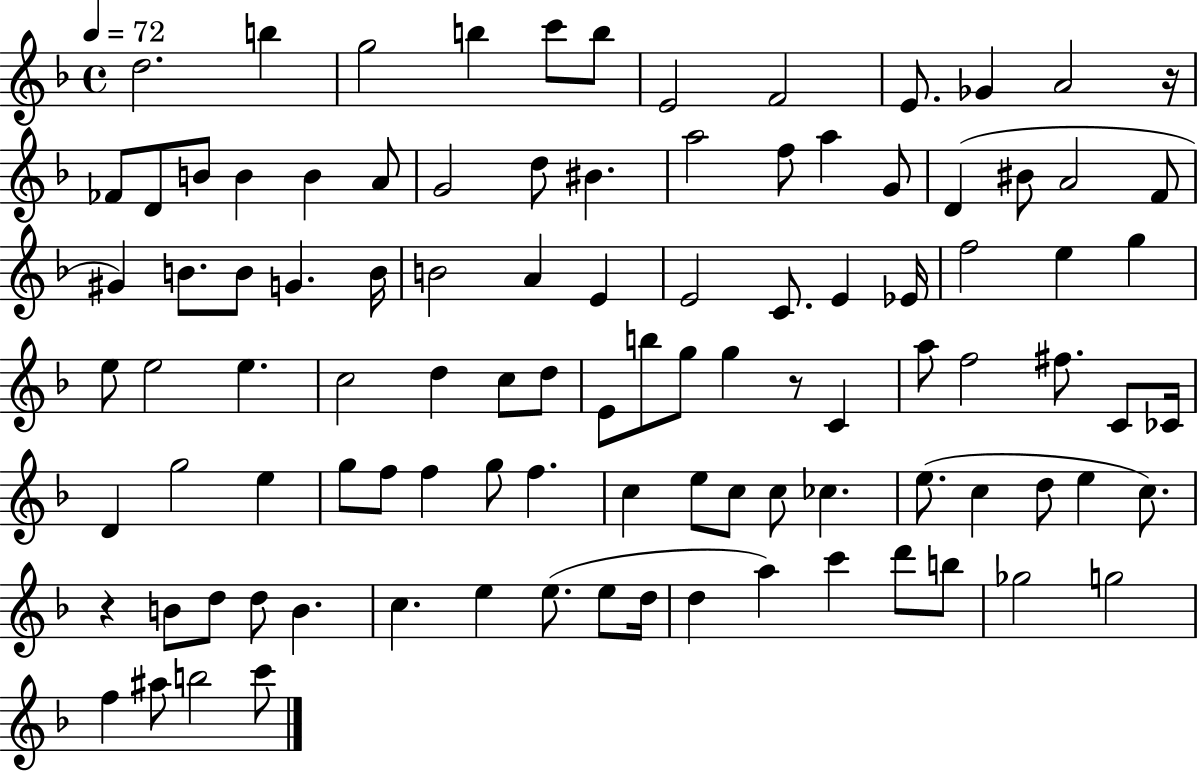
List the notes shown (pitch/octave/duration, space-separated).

D5/h. B5/q G5/h B5/q C6/e B5/e E4/h F4/h E4/e. Gb4/q A4/h R/s Fb4/e D4/e B4/e B4/q B4/q A4/e G4/h D5/e B#4/q. A5/h F5/e A5/q G4/e D4/q B#4/e A4/h F4/e G#4/q B4/e. B4/e G4/q. B4/s B4/h A4/q E4/q E4/h C4/e. E4/q Eb4/s F5/h E5/q G5/q E5/e E5/h E5/q. C5/h D5/q C5/e D5/e E4/e B5/e G5/e G5/q R/e C4/q A5/e F5/h F#5/e. C4/e Cb4/s D4/q G5/h E5/q G5/e F5/e F5/q G5/e F5/q. C5/q E5/e C5/e C5/e Cb5/q. E5/e. C5/q D5/e E5/q C5/e. R/q B4/e D5/e D5/e B4/q. C5/q. E5/q E5/e. E5/e D5/s D5/q A5/q C6/q D6/e B5/e Gb5/h G5/h F5/q A#5/e B5/h C6/e